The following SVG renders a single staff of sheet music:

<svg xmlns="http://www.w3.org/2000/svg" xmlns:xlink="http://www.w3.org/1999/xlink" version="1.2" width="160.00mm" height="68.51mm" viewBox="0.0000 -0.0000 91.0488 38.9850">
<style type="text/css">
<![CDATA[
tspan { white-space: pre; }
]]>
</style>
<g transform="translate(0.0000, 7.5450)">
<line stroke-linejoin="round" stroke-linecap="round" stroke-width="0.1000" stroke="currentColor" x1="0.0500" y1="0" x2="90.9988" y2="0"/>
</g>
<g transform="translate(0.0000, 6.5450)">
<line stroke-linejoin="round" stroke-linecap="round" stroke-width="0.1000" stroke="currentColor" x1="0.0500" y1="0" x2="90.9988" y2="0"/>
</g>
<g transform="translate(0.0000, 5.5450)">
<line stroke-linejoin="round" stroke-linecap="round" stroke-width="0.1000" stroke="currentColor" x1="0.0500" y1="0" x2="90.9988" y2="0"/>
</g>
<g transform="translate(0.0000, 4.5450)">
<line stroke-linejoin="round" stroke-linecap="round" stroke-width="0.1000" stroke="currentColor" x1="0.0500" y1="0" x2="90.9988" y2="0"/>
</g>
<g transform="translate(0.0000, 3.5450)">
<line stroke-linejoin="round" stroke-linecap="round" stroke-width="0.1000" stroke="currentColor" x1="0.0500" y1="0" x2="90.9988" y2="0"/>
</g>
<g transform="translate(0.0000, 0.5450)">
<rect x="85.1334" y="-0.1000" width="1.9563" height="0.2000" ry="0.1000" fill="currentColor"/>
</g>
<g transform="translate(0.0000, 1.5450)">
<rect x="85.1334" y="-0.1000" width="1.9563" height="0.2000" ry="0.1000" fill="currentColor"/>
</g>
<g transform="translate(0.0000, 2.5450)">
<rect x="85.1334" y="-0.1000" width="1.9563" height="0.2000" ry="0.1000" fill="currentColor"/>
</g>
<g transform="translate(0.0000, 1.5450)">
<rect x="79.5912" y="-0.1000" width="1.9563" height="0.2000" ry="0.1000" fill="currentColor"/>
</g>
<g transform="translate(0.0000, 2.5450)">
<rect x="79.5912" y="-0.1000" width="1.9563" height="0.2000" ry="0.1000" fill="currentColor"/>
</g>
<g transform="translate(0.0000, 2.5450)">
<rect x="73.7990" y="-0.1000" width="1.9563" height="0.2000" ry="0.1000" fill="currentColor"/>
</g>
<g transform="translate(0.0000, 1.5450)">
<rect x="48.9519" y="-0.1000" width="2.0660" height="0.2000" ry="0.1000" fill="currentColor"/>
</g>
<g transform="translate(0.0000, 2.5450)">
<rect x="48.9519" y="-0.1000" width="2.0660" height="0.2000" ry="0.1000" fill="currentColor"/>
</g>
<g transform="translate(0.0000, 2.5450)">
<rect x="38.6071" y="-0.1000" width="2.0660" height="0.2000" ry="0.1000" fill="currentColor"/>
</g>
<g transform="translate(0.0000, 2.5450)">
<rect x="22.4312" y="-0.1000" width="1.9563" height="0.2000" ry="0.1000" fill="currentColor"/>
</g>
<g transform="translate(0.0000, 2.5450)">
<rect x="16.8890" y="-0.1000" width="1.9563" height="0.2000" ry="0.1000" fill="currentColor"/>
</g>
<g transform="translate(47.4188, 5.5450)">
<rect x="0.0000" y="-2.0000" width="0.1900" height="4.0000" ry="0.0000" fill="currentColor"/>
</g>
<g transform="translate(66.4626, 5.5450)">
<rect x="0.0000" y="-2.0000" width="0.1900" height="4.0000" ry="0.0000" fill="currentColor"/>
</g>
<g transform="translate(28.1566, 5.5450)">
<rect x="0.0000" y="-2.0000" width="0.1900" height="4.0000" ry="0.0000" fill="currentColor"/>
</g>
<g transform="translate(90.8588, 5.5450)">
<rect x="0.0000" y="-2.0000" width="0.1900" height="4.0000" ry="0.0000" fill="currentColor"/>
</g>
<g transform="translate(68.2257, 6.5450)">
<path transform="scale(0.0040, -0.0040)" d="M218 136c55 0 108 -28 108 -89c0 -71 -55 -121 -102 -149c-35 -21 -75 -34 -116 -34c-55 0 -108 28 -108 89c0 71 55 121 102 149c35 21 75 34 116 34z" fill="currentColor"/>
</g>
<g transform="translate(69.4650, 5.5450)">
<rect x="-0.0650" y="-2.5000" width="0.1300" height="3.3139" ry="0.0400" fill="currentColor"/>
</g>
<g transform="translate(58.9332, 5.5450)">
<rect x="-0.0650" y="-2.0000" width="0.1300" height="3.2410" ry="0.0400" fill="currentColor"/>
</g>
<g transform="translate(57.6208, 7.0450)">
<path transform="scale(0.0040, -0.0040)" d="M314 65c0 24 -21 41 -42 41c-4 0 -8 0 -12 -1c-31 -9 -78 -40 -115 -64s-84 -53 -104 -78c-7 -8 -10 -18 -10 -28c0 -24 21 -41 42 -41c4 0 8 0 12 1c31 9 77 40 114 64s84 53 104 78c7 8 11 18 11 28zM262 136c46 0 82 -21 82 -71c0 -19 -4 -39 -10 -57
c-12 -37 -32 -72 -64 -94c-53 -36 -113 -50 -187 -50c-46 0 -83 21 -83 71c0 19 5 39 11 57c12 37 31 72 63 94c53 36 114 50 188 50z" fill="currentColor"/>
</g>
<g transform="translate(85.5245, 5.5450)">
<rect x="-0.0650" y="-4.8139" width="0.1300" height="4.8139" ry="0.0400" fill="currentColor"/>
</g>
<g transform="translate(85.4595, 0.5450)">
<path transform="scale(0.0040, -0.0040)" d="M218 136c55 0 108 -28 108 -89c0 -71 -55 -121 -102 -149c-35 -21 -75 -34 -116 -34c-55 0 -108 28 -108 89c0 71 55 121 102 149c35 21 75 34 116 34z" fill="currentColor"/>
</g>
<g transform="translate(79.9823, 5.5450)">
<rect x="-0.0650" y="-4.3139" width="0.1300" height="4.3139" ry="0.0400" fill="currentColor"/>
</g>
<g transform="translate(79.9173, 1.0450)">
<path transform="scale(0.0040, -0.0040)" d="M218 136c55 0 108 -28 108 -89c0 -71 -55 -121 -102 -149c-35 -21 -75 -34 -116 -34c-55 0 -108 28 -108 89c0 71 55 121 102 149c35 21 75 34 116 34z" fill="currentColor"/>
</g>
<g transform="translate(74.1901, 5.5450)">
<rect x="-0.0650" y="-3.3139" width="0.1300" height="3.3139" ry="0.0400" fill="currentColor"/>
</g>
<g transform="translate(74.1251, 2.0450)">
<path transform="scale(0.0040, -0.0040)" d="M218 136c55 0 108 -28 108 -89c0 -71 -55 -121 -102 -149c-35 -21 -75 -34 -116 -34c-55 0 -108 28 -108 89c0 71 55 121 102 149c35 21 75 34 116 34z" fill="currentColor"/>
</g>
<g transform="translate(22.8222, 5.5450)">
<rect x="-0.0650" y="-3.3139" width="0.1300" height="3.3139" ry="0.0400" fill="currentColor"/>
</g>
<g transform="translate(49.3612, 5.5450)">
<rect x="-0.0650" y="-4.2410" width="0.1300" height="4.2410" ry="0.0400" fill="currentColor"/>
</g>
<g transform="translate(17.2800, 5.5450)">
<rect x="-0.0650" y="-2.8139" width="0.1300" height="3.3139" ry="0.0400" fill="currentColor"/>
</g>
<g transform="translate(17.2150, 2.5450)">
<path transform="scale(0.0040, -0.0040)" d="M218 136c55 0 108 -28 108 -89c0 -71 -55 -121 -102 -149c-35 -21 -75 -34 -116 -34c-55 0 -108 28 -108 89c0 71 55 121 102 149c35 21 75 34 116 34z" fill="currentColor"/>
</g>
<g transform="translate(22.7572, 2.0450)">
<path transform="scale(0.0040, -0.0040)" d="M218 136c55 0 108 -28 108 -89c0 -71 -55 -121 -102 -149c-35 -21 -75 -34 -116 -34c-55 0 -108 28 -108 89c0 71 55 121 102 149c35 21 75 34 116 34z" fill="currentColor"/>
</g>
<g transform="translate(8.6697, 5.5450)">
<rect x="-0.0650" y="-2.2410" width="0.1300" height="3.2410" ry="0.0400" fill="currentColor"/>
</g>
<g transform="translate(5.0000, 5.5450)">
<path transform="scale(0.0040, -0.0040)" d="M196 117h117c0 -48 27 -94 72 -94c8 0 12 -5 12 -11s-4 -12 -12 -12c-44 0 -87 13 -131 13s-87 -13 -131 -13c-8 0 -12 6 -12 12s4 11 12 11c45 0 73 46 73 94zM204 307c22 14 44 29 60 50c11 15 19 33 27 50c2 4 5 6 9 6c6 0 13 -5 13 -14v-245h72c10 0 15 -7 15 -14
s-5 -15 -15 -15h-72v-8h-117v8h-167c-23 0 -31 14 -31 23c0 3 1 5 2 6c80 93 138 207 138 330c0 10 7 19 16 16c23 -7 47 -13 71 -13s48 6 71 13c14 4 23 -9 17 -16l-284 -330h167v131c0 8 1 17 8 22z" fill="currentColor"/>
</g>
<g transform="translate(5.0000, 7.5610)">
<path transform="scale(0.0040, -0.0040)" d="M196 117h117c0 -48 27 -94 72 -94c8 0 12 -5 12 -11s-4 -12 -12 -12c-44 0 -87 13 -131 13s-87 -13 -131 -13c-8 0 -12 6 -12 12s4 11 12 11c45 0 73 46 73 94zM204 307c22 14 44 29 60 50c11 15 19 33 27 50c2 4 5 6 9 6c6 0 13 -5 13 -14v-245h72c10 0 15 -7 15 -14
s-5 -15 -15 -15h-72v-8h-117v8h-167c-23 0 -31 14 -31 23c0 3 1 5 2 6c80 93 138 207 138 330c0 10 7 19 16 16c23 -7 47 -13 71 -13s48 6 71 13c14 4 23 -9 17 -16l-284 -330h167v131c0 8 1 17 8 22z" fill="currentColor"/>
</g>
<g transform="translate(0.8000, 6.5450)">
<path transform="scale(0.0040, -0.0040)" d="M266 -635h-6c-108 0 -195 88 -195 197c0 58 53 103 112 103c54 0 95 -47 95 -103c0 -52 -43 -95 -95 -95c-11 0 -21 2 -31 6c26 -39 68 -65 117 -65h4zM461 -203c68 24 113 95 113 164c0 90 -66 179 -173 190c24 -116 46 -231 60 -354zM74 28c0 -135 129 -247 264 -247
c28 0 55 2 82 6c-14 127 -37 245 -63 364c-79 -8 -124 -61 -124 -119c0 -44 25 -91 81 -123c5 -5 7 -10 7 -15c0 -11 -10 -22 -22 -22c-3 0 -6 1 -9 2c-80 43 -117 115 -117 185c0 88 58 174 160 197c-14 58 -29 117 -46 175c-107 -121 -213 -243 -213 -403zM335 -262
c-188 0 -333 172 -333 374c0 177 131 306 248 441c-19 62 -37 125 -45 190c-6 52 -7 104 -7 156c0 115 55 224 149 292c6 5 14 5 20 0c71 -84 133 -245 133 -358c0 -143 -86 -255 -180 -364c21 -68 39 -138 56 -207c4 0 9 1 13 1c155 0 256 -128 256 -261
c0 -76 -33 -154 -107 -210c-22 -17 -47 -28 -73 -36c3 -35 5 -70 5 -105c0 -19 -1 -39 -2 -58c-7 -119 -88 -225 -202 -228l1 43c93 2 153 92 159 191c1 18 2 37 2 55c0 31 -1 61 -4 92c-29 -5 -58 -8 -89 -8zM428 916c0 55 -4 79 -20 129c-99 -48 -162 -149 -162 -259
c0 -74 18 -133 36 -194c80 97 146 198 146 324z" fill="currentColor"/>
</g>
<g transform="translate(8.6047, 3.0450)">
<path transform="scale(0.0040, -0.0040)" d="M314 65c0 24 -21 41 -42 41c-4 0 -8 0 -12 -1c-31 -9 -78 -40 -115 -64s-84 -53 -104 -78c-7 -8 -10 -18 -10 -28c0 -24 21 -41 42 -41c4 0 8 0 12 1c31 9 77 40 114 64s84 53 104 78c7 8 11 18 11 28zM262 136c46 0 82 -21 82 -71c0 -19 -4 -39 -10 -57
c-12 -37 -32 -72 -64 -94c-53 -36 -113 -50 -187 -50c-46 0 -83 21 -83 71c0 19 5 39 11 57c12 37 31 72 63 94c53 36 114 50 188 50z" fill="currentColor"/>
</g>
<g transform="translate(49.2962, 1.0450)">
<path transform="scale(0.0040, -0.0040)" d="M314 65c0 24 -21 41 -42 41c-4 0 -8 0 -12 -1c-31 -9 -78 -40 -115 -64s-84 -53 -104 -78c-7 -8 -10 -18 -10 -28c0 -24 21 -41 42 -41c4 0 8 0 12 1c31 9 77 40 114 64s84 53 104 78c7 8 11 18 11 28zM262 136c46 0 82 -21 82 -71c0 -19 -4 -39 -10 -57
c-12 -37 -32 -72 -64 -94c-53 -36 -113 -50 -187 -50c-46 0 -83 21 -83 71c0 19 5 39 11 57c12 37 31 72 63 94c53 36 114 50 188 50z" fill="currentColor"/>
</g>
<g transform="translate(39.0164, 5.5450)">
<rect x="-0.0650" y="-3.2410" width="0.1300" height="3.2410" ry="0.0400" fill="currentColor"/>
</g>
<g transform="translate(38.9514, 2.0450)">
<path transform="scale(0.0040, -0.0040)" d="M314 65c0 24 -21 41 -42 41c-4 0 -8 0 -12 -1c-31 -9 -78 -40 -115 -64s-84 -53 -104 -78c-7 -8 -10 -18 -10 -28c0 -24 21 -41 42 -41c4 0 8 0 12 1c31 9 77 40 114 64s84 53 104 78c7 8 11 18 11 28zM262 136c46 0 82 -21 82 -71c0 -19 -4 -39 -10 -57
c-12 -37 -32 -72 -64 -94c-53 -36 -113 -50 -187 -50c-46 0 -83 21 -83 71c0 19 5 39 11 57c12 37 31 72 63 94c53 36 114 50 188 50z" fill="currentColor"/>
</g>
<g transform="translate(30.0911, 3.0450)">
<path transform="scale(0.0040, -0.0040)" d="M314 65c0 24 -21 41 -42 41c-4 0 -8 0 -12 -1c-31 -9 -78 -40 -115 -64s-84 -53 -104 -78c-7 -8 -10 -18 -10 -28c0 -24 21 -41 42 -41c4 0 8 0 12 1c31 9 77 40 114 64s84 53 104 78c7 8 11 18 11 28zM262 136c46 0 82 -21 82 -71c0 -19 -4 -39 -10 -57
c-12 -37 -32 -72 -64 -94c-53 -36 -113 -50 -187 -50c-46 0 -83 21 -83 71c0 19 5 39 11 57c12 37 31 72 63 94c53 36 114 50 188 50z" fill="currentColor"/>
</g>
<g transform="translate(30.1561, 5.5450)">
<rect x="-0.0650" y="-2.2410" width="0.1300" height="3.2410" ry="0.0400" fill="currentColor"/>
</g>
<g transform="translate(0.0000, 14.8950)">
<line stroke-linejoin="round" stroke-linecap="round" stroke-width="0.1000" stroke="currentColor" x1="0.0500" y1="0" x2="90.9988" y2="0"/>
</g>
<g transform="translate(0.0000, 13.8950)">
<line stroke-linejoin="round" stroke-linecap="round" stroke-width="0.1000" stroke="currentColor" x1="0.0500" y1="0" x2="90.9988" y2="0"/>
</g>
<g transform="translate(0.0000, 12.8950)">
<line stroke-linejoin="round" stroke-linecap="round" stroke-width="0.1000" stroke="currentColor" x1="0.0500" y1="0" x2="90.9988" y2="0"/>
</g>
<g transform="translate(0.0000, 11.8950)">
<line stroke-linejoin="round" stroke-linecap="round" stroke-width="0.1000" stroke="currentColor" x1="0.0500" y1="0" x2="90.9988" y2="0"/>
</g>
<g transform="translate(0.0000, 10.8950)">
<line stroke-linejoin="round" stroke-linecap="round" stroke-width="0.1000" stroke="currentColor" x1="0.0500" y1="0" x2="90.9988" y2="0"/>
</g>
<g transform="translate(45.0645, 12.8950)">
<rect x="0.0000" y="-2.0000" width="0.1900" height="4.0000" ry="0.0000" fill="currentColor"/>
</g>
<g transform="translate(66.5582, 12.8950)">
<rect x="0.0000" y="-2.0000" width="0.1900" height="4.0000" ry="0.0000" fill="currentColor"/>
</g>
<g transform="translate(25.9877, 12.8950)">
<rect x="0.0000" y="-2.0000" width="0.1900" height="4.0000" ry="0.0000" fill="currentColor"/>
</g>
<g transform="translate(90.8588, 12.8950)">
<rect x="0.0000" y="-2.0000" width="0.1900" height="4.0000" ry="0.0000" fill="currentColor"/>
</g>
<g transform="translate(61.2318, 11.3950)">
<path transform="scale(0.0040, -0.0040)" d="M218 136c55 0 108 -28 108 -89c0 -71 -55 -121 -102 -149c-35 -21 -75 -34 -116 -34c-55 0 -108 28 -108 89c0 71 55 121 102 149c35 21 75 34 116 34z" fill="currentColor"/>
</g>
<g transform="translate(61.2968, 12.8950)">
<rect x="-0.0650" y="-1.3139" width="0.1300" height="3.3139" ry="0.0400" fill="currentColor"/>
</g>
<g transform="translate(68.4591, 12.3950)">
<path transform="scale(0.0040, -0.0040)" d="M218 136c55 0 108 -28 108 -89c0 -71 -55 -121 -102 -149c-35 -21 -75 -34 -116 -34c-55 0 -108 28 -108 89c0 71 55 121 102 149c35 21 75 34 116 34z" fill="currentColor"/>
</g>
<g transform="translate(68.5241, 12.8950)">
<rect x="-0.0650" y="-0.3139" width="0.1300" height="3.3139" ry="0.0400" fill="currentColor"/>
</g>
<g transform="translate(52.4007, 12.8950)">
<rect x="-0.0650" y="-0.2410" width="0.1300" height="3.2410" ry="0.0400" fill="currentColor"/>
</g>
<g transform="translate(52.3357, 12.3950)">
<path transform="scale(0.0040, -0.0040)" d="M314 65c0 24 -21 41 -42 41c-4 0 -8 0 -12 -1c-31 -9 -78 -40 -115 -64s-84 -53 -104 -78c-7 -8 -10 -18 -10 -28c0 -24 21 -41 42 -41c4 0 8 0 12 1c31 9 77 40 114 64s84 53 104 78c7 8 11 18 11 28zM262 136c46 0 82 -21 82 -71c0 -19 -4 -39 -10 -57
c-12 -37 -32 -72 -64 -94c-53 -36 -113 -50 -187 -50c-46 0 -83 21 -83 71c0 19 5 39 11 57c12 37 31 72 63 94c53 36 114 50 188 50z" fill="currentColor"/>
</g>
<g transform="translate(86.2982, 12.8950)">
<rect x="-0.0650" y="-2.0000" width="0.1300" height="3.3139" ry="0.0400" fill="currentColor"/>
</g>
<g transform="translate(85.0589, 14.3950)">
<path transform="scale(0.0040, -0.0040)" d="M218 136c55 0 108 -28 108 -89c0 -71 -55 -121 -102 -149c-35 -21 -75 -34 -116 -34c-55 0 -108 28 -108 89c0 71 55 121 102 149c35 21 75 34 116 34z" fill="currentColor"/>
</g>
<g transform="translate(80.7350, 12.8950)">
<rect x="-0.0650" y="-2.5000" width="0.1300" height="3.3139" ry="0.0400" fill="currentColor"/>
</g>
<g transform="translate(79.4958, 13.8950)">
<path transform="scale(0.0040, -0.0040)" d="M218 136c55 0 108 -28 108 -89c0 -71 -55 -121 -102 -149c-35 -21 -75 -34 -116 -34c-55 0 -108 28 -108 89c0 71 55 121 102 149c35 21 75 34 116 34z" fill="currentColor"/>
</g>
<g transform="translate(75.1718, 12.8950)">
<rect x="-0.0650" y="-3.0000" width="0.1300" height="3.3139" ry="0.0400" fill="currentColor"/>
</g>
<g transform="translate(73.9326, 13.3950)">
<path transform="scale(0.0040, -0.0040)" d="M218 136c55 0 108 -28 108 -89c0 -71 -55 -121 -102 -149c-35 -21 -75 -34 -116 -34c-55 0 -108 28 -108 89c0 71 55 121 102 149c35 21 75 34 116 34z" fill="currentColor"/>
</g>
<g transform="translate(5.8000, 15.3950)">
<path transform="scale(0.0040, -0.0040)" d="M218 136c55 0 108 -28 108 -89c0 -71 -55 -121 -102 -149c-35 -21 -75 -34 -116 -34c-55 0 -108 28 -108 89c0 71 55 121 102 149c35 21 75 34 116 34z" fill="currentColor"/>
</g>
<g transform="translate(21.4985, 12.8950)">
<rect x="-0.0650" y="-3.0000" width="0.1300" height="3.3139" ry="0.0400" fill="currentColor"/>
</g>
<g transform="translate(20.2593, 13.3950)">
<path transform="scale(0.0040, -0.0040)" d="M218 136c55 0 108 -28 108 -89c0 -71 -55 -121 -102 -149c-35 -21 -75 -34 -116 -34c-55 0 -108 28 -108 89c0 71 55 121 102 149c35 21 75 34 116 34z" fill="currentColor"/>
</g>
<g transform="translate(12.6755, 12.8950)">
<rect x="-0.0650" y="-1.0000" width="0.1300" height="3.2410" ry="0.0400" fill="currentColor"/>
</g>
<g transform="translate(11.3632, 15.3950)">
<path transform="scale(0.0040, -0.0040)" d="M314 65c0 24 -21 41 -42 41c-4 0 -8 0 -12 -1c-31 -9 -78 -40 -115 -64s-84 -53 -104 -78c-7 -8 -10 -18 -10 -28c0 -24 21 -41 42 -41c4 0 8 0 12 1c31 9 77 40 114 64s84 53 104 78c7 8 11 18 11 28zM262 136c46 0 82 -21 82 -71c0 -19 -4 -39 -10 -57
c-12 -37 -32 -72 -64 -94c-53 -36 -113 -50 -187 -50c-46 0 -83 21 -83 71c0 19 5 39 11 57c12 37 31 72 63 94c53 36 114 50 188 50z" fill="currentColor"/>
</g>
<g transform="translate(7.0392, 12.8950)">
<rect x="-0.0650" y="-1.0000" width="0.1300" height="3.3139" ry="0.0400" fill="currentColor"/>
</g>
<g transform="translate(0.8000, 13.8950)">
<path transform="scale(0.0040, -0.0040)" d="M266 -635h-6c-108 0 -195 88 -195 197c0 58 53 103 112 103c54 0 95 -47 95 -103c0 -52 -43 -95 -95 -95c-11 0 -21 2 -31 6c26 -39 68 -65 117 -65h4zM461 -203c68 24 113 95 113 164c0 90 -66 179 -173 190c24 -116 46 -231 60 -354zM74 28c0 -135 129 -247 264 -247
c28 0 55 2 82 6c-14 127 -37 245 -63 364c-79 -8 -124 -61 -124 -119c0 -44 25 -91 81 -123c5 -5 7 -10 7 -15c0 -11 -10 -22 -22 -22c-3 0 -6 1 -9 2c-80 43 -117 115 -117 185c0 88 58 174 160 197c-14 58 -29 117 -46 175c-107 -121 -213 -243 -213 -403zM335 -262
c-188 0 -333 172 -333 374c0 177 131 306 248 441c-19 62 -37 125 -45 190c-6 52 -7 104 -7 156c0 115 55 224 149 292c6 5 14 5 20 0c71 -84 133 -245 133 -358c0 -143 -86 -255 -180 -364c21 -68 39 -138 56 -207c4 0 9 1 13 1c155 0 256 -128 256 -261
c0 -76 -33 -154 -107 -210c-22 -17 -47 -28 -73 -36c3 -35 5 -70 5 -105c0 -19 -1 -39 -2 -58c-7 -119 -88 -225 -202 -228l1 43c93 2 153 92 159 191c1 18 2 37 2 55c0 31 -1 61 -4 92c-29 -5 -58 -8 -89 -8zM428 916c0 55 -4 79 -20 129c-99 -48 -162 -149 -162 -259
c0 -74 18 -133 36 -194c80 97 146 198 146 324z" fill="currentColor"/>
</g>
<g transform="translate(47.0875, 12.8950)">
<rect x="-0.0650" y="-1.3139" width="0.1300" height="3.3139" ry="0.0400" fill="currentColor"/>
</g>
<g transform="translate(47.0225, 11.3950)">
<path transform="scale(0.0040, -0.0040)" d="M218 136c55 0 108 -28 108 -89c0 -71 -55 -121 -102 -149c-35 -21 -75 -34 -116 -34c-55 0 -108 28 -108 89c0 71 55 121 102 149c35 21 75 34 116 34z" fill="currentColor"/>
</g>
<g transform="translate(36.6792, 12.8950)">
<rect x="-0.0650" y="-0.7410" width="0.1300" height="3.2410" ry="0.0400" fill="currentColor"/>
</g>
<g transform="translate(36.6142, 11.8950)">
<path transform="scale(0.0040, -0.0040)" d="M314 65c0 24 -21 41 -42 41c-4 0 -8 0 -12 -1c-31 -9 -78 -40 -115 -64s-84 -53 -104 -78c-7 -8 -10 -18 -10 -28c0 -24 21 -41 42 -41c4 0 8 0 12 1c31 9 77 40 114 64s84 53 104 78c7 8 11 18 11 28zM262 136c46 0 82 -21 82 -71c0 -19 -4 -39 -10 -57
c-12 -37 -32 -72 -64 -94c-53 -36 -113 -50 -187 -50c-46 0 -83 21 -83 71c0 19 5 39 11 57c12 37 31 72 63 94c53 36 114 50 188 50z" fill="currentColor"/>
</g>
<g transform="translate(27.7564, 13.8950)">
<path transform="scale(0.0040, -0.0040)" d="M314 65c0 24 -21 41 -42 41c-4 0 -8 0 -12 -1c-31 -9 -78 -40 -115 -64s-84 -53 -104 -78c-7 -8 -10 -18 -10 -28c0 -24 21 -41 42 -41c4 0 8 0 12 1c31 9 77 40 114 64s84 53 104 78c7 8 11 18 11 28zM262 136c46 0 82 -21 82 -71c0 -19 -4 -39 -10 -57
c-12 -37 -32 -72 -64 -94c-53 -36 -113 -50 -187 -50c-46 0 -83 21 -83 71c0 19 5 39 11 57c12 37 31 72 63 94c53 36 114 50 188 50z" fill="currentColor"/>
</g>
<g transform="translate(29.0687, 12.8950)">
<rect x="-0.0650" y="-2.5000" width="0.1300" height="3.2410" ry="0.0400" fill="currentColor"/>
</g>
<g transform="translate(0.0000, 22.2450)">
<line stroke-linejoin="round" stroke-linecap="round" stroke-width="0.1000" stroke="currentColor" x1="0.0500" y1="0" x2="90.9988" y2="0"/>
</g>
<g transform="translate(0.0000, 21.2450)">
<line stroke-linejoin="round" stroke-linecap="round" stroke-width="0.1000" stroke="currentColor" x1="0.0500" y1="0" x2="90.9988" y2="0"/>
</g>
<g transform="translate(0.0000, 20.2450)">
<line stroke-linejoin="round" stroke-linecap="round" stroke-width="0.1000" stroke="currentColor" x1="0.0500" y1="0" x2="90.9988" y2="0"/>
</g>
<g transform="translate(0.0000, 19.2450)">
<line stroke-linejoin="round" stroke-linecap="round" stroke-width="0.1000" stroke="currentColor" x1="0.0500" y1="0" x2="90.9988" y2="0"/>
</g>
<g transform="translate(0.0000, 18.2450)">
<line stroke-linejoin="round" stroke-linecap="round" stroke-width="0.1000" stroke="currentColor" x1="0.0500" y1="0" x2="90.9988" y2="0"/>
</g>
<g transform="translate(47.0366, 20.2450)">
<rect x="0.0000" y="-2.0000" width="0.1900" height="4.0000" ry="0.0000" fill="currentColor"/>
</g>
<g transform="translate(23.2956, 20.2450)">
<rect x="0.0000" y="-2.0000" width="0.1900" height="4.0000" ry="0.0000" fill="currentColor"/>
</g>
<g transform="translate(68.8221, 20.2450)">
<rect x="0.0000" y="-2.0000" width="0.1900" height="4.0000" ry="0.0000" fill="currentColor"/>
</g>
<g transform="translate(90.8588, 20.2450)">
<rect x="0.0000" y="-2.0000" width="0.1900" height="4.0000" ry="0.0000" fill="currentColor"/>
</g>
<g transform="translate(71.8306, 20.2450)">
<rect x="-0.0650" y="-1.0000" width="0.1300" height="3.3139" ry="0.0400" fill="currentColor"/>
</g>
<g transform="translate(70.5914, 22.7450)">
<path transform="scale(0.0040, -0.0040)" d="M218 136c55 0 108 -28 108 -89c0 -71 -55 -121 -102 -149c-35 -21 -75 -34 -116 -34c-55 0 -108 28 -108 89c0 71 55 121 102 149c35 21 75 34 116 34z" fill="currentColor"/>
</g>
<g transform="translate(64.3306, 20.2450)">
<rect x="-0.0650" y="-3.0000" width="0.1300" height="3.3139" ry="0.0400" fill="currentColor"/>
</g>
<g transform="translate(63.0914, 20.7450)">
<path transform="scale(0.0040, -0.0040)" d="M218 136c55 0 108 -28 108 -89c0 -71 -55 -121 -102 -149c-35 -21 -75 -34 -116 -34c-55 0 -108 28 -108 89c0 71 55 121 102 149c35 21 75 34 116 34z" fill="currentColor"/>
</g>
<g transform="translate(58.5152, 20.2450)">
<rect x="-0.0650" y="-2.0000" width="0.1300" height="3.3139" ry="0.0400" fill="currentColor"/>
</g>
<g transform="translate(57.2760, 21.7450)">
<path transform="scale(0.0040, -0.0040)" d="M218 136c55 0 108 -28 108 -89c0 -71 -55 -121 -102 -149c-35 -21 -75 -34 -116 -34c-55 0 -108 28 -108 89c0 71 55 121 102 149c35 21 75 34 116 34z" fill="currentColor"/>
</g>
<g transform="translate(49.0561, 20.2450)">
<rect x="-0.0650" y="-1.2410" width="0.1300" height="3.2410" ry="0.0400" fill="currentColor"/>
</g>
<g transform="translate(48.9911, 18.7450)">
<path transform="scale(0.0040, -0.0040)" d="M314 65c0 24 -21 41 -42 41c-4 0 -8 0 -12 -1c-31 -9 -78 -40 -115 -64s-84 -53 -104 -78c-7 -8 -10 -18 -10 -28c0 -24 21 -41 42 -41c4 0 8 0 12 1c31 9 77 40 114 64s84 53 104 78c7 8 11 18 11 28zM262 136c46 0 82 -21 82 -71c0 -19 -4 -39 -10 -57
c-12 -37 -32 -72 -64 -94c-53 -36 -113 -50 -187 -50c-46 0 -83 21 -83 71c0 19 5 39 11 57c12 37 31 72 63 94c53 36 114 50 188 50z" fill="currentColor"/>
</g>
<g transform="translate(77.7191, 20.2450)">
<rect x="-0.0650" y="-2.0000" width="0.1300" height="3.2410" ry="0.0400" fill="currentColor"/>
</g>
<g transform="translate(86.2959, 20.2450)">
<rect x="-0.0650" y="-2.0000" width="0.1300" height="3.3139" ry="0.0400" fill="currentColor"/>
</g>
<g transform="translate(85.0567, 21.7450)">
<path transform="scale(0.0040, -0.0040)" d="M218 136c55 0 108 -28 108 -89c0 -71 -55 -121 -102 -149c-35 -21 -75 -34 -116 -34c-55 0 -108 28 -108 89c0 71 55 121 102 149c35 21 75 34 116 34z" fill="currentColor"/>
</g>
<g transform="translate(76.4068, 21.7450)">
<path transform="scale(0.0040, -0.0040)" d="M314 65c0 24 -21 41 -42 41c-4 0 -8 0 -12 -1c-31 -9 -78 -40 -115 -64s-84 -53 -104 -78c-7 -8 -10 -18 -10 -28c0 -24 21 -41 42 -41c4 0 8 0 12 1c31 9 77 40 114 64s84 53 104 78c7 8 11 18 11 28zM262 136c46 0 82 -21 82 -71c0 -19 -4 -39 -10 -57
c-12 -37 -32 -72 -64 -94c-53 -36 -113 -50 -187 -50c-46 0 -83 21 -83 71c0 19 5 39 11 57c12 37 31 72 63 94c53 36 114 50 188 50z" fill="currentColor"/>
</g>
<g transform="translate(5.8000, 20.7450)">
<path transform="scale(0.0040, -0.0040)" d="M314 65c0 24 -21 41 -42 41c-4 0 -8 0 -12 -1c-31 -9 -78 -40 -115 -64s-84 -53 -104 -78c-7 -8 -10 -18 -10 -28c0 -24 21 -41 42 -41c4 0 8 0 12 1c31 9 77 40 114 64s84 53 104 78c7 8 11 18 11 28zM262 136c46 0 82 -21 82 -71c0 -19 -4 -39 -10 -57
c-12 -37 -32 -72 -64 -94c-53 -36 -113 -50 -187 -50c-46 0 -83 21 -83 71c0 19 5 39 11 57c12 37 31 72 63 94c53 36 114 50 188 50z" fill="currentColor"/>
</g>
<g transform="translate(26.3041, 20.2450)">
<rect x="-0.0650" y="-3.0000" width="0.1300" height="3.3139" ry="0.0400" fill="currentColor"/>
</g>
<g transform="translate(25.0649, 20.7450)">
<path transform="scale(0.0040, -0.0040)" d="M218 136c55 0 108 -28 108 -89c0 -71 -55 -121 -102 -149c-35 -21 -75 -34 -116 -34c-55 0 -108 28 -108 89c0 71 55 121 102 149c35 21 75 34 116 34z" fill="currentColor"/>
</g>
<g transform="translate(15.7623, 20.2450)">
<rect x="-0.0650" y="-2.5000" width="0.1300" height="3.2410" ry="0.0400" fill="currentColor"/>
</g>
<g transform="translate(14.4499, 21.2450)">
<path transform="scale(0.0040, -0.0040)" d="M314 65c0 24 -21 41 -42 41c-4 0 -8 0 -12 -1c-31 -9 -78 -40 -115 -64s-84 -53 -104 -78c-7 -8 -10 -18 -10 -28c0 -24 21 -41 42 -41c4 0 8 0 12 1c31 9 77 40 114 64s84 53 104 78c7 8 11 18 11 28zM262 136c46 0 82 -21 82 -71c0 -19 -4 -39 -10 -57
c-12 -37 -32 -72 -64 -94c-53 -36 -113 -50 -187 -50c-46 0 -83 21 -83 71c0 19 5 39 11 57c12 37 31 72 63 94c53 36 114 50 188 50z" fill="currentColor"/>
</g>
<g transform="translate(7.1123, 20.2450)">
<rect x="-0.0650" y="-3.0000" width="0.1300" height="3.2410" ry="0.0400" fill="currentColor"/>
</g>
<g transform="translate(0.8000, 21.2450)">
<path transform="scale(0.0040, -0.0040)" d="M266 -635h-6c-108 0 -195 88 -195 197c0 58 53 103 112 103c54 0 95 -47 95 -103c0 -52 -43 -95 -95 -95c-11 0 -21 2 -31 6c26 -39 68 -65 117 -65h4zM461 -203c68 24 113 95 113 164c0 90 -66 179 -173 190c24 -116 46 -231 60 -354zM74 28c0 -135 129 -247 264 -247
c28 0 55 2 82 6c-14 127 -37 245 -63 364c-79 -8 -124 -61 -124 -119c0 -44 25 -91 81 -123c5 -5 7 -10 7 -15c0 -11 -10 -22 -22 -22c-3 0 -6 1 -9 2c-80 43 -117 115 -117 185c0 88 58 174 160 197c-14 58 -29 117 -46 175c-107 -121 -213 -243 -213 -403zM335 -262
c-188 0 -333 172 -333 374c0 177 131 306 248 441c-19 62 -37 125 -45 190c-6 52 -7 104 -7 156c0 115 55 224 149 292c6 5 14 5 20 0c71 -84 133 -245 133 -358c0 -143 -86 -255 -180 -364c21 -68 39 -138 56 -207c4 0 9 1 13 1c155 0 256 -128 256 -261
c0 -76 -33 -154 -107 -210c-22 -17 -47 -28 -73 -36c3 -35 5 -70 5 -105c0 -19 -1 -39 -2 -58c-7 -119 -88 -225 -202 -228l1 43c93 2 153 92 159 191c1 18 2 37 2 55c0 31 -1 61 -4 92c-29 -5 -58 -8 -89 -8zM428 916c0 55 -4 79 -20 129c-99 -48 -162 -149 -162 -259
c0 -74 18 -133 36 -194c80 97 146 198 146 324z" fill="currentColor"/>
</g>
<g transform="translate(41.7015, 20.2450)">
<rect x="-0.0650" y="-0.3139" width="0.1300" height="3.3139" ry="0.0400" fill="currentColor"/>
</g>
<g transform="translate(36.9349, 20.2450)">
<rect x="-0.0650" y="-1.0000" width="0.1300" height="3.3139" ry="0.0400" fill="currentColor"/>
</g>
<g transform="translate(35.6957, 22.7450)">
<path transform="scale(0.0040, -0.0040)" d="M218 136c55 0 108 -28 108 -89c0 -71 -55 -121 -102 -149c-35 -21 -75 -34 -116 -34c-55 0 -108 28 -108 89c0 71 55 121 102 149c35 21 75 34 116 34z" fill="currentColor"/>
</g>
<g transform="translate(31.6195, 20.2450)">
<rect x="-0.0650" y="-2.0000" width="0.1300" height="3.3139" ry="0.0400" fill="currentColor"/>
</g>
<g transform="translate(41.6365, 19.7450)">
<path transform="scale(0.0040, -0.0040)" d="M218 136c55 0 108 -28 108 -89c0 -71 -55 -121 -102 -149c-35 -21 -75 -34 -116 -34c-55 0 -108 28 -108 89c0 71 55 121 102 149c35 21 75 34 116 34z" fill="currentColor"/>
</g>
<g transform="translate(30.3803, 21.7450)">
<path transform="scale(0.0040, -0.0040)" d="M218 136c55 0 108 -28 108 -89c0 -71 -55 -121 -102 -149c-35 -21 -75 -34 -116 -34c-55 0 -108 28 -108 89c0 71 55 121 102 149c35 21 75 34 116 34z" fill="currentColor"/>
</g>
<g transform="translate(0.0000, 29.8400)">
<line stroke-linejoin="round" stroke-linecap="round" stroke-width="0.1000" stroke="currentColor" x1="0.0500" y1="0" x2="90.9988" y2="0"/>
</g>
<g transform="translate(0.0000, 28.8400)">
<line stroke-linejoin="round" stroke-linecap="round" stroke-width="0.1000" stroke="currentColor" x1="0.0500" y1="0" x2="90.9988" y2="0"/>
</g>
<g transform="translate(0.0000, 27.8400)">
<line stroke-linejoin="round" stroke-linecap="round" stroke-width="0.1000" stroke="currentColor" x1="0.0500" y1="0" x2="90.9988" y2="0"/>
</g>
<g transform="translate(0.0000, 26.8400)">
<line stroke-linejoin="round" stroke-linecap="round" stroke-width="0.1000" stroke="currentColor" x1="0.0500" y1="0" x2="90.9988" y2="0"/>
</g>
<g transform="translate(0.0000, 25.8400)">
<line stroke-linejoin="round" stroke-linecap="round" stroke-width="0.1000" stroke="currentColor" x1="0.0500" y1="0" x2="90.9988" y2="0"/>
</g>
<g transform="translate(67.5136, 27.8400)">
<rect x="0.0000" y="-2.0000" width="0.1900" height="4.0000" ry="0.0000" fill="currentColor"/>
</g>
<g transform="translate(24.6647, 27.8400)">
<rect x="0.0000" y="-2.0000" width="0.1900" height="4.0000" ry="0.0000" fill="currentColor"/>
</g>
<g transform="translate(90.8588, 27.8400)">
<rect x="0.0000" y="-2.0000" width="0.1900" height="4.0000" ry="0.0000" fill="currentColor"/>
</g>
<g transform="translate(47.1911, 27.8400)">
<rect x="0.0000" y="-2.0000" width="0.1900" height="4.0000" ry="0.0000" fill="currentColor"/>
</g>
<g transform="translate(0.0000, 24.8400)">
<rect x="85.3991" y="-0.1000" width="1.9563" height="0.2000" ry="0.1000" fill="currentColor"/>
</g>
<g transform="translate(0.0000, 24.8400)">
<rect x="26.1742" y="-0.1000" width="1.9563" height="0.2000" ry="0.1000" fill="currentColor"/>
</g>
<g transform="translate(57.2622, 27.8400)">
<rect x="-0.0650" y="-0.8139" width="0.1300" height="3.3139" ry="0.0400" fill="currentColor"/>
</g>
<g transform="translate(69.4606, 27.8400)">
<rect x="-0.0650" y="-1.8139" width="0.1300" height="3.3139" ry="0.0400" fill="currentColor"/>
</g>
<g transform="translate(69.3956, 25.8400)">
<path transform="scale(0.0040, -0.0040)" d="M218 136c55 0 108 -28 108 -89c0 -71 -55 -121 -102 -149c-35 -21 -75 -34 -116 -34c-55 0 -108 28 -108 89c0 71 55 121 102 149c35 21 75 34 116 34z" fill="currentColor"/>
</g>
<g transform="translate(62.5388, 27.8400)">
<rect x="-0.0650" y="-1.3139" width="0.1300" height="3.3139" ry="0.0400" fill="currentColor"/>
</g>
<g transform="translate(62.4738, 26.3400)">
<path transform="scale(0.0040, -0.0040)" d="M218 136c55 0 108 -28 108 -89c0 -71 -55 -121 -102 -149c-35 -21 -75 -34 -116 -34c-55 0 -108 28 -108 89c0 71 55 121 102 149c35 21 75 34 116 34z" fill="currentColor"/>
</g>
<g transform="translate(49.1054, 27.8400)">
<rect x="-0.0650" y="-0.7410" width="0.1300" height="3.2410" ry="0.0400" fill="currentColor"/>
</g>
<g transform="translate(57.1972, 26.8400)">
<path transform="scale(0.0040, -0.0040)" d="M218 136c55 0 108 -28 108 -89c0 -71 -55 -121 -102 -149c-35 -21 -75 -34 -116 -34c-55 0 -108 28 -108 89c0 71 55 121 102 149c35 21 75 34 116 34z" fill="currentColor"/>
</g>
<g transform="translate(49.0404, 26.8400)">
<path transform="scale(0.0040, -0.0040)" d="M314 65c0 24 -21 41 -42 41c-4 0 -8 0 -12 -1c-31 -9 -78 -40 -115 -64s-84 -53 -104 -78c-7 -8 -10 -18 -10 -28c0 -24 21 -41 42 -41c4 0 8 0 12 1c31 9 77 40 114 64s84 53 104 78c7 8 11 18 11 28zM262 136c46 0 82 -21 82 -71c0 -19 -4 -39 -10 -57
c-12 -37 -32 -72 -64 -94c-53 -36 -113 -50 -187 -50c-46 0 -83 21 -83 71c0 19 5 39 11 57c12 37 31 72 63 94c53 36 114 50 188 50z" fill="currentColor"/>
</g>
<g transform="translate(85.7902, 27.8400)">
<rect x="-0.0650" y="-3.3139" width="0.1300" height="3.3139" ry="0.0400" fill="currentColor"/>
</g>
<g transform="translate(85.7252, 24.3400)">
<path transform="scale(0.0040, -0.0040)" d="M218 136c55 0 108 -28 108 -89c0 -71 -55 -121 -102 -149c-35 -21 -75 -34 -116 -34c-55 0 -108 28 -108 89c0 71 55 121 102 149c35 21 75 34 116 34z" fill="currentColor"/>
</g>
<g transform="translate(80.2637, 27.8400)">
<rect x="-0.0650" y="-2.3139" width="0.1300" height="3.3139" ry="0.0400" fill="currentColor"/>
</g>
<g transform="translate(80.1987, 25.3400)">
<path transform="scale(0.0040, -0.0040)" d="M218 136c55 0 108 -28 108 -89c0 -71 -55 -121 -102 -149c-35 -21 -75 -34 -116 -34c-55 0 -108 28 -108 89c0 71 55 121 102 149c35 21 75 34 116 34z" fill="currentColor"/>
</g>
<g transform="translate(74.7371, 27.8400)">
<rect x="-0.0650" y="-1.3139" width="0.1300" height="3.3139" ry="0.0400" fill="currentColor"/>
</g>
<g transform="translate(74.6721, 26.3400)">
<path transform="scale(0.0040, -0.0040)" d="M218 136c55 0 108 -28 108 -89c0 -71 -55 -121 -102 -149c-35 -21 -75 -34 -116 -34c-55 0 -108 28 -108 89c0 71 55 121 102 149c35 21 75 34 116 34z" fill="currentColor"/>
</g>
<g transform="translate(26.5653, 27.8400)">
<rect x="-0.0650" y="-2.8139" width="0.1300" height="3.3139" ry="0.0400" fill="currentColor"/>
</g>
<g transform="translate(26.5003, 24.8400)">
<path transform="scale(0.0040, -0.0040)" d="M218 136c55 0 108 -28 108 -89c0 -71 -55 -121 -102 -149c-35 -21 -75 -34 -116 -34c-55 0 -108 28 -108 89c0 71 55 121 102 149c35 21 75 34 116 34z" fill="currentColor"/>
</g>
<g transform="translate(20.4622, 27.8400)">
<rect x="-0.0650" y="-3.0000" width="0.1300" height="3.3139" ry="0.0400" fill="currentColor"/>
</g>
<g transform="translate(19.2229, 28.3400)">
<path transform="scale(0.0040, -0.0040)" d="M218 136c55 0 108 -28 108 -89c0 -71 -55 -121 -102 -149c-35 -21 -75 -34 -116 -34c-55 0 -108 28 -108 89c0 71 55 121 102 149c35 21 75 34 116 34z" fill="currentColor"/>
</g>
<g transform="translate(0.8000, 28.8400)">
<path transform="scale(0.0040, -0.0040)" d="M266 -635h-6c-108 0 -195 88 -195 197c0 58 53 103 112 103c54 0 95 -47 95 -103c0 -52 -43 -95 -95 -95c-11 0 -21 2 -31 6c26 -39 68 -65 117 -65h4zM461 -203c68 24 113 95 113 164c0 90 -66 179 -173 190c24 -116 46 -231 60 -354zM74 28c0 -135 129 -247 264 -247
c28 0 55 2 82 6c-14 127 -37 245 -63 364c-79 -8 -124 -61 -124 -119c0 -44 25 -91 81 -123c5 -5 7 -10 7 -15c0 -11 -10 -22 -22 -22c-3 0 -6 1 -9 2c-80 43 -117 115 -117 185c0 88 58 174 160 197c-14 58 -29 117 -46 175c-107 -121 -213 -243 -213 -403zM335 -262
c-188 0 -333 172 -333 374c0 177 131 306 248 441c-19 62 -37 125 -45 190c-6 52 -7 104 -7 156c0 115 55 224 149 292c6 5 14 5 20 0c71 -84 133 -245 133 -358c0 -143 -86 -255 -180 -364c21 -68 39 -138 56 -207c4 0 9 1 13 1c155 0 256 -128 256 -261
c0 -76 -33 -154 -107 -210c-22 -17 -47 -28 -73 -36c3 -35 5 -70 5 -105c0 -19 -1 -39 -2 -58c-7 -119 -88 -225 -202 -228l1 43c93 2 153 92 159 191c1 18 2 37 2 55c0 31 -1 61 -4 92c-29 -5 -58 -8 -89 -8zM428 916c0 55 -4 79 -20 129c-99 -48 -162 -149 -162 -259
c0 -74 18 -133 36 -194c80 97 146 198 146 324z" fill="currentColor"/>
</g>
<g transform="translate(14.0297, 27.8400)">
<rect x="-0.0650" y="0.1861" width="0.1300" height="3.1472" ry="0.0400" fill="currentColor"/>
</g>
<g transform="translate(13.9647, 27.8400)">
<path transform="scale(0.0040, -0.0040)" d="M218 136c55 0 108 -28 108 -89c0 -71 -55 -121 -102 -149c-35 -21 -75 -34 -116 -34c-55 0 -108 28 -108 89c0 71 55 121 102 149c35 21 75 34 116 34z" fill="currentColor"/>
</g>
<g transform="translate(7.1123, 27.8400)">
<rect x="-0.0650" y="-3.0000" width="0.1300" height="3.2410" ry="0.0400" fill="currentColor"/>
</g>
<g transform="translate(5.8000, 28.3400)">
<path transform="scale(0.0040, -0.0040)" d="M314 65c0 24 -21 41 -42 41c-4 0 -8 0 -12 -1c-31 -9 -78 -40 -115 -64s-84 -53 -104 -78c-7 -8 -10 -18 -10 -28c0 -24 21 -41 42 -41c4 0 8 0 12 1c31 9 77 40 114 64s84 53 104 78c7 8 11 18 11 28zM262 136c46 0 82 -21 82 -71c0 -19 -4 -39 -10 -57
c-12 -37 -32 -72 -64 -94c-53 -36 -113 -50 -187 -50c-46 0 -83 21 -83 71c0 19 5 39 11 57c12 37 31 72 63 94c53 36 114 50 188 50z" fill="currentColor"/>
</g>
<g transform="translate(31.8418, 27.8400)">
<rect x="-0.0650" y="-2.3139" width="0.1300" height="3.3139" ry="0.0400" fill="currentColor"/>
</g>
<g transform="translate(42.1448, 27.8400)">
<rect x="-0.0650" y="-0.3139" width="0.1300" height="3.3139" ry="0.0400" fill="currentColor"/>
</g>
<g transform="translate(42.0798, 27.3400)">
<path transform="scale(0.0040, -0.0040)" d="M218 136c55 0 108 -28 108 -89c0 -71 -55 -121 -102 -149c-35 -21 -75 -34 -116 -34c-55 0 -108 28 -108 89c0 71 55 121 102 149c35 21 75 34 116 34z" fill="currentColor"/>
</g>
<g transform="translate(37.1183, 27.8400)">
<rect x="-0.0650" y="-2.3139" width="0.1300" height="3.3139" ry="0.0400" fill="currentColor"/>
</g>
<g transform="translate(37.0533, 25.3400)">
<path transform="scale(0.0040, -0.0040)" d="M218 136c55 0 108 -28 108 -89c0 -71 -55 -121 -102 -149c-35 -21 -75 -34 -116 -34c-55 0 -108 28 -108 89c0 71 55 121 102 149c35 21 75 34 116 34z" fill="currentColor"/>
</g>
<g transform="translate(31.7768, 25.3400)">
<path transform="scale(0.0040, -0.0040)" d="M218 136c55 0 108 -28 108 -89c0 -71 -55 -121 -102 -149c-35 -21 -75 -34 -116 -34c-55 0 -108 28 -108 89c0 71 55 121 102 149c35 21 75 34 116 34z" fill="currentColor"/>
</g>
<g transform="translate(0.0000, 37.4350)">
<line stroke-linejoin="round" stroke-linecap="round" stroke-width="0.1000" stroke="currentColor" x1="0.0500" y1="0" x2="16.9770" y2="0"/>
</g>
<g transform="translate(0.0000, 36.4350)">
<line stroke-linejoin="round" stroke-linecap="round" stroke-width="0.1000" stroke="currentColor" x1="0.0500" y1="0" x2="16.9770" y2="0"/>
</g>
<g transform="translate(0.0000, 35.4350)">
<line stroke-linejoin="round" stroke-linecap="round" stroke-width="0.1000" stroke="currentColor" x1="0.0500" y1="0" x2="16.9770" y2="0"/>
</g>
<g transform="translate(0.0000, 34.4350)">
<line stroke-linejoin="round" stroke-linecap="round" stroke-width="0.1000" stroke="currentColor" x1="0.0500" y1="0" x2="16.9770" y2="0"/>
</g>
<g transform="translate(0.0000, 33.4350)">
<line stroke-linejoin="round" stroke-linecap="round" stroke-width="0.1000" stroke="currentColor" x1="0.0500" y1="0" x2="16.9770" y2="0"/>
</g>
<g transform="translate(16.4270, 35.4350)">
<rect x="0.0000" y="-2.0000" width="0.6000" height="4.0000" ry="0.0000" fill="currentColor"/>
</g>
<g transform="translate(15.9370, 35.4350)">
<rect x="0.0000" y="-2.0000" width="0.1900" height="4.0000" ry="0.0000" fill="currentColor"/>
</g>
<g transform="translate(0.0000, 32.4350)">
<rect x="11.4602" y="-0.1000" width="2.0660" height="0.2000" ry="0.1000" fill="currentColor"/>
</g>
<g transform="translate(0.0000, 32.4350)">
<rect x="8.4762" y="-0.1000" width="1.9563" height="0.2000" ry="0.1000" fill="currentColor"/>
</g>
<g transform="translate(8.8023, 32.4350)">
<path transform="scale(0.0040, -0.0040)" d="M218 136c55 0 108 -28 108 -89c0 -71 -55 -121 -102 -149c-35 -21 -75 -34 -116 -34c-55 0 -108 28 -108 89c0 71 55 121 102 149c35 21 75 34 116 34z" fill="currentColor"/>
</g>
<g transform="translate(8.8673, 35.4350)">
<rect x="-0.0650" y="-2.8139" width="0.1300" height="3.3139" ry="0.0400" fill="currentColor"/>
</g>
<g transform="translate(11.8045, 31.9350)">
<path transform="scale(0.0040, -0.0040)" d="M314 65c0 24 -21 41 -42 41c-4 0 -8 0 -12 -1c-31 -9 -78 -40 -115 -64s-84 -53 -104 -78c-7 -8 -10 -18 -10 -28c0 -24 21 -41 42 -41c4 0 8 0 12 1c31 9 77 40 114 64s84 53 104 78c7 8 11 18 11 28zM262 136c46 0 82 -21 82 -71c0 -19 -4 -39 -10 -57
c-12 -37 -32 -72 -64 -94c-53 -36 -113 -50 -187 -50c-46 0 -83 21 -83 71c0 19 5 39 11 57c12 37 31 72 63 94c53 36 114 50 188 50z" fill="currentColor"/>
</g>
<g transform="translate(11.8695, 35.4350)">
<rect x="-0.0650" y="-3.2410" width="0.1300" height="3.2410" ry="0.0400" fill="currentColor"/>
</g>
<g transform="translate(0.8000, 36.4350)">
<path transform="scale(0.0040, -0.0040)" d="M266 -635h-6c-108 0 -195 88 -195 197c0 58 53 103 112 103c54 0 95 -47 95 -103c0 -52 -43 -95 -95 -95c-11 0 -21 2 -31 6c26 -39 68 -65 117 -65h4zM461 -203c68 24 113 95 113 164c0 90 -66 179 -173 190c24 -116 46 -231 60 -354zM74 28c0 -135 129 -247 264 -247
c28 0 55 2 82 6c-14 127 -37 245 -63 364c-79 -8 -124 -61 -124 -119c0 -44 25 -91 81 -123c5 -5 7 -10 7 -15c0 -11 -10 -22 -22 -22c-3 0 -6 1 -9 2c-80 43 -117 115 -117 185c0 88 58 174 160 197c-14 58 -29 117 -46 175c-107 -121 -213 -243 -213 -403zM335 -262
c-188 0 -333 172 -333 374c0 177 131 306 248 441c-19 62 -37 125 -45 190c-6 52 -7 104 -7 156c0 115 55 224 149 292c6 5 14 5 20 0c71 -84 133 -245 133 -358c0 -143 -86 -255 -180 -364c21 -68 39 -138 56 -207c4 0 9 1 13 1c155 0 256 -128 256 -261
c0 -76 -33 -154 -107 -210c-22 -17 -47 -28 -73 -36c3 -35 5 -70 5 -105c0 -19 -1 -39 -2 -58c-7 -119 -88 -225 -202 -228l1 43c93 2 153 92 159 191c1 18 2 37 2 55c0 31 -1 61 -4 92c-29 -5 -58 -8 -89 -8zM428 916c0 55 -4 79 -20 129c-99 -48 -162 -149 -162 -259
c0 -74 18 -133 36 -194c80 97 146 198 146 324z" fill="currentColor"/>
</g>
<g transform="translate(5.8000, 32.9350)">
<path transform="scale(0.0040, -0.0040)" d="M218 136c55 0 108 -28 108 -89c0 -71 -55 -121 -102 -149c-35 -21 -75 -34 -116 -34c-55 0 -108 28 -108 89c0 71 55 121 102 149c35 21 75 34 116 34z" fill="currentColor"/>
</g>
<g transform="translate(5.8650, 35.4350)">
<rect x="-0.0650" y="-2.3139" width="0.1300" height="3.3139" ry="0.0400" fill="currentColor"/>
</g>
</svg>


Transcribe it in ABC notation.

X:1
T:
M:4/4
L:1/8
K:C
g4 a2 b2 | g4 b4 | d'4 F4 | G2 b2 d'2 e'2 |
D2 D4 A2 | G4 d4 | e2 c4 e2 | c2 A2 G2 F2 |
A4 G4 | A2 F2 D2 c2 | e4 F2 A2 | D2 F4 F2 |
A4 B2 A2 | a2 g2 g2 c2 | d4 d2 e2 | f2 e2 g2 b2 |
g2 a2 b4 |]